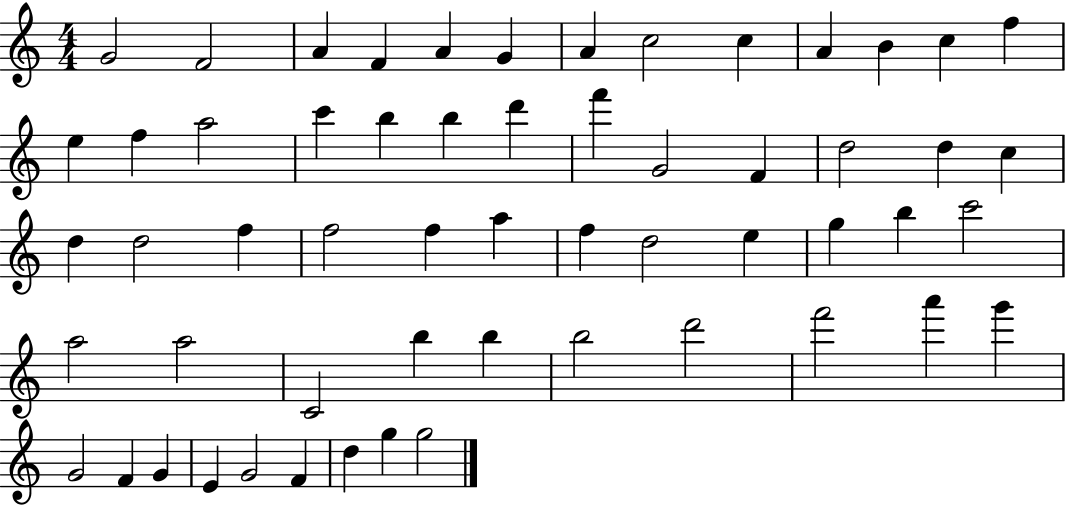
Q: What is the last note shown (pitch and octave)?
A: G5